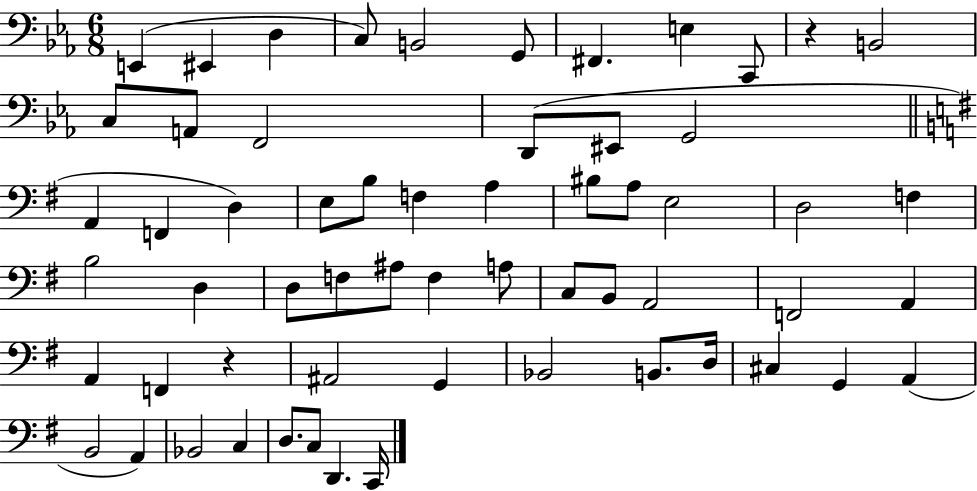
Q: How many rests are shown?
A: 2